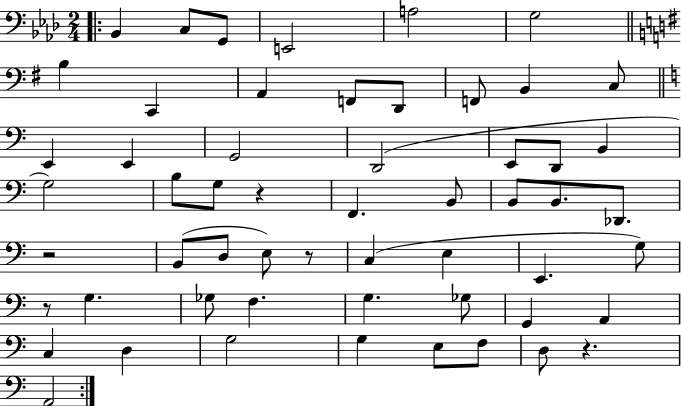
X:1
T:
M:2/4
L:1/8
K:Ab clef=bass
|: B,,2 C, G,, | =E,,4 | =A,4 | G,4 ||
K:Em clef=bass
B,2 C,,2 | A,,2 =F,, D,, | =F,, B,,2 C, ||
K:Am clef=bass
E,,2 E,,2 | G,,4 | (D,,4 | E,, D,, B,,2 |
G,4) | B, G, z2 | F,,3 B,, | B,, B,,3/2 _D,,3/2 |
z4 | (B,, D, E,) z | (C,2 E,2 | E,,3 G,) |
z G,3 | _G, F,3 | G,3 _G, | G,,2 A,,2 |
C,2 D,2 | G,4 | G,2 E, F, | D, z3 |
A,,4 :|